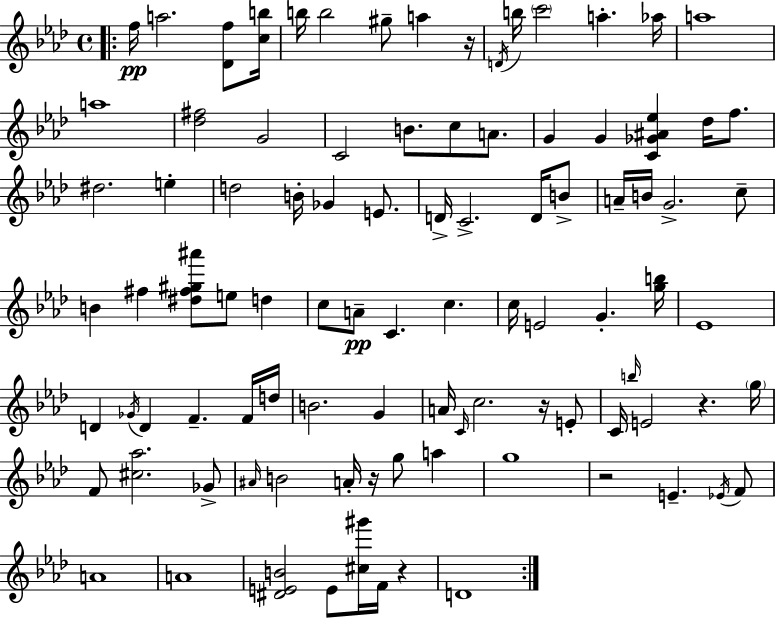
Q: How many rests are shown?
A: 6